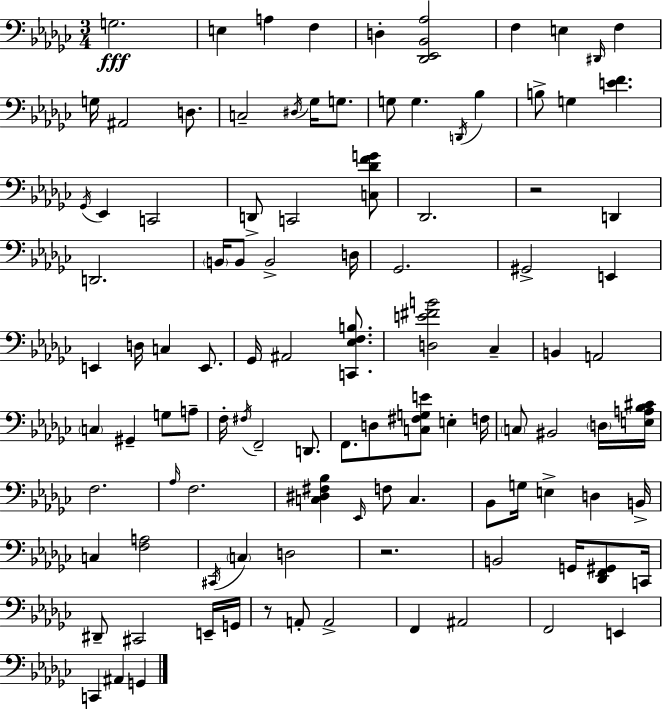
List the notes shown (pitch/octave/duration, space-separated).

G3/h. E3/q A3/q F3/q D3/q [Db2,Eb2,Bb2,Ab3]/h F3/q E3/q {D#2/s} F3/q G3/s A#2/h D3/e. C3/h {D#3/s} Gb3/s G3/e. G3/e G3/q. {D2/s} Bb3/q B3/e G3/q [E4,F4]/q. {Gb2/s} Eb2/q C2/h D2/e C2/h [C3,Db4,F4,G4]/e Db2/h. R/h D2/q D2/h. B2/s B2/e B2/h D3/s Gb2/h. G#2/h E2/q E2/q D3/s C3/q E2/e. Gb2/s A#2/h [C2,Eb3,F3,B3]/e. [D3,E4,F#4,B4]/h Cb3/q B2/q A2/h C3/q G#2/q G3/e A3/e F3/s {F#3/s} F2/h D2/e. F2/e. D3/e [C3,F#3,G3,E4]/e E3/q F3/s C3/e B#2/h D3/s [E3,A3,Bb3,C#4]/s F3/h. {Ab3/s} F3/h. [C3,D#3,F#3,Bb3]/q {Eb2/s} F3/e C3/q. Bb2/e G3/s E3/q D3/q B2/s C3/q [F3,A3]/h {C#2/s} C3/q D3/h R/h. B2/h G2/s [Db2,F2,G#2]/e C2/s D#2/e C#2/h E2/s G2/s R/e A2/e A2/h F2/q A#2/h F2/h E2/q C2/q A#2/q G2/q